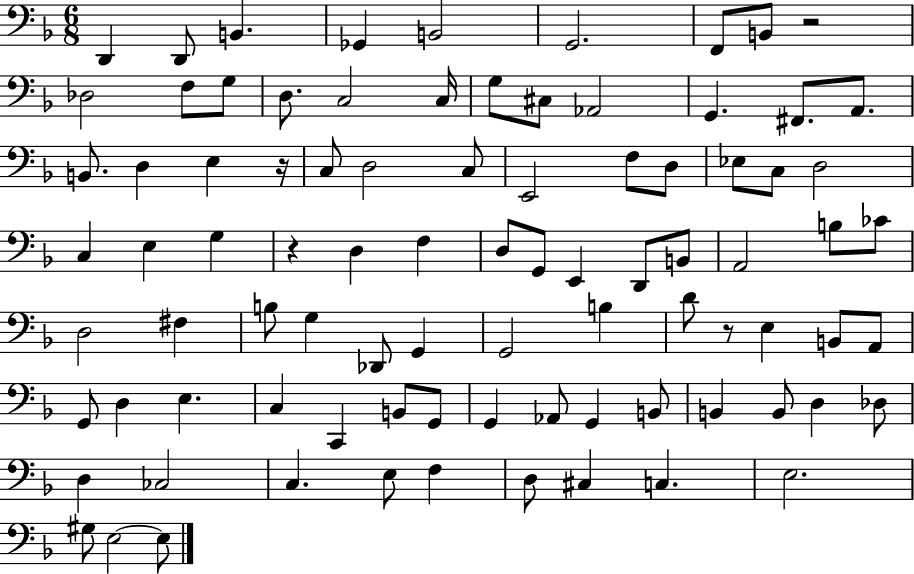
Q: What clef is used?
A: bass